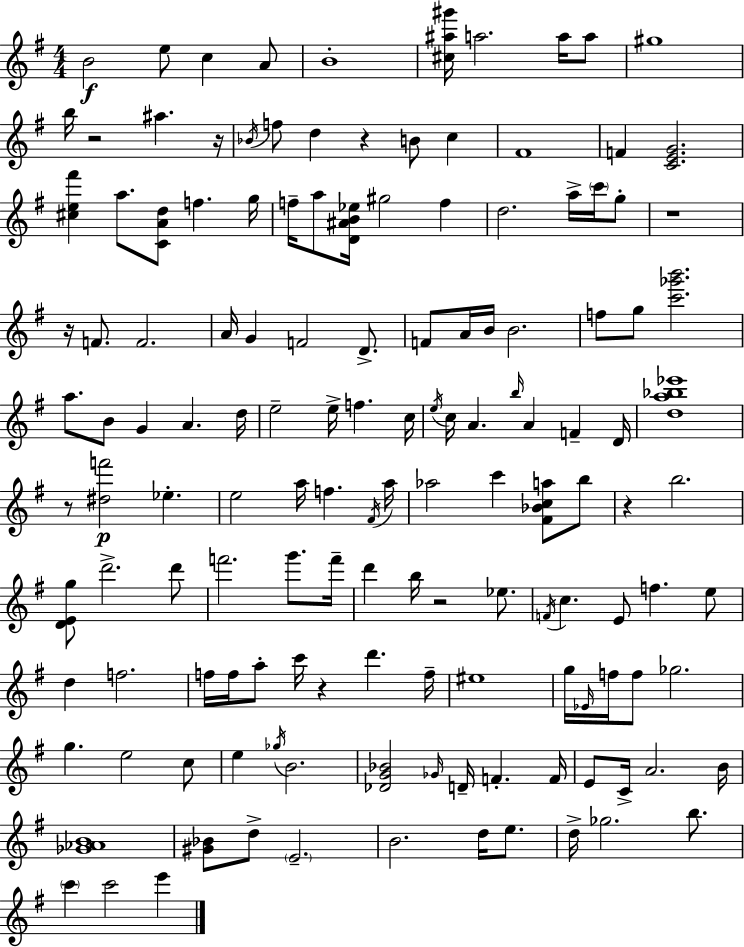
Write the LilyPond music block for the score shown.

{
  \clef treble
  \numericTimeSignature
  \time 4/4
  \key g \major
  b'2\f e''8 c''4 a'8 | b'1-. | <cis'' ais'' gis'''>16 a''2. a''16 a''8 | gis''1 | \break b''16 r2 ais''4. r16 | \acciaccatura { bes'16 } f''8 d''4 r4 b'8 c''4 | fis'1 | f'4 <c' e' g'>2. | \break <cis'' e'' fis'''>4 a''8. <c' a' d''>8 f''4. g''16 | f''16-- a''8 <d' ais' b' ees''>16 gis''2 f''4 | d''2. a''16-> \parenthesize c'''16 g''8-. | r1 | \break r16 f'8. f'2. | a'16 g'4 f'2 d'8.-> | f'8 a'16 b'16 b'2. | f''8 g''8 <c''' ges''' b'''>2. | \break a''8. b'8 g'4 a'4. d''16 | e''2-- e''16-> f''4. c''16 | \acciaccatura { e''16 } c''16 a'4. \grace { b''16 } a'4 f'4-- d'16 | <d'' a'' bes'' ees'''>1 | \break r8 <dis'' f'''>2\p ees''4.-. | e''2 a''16 f''4. \acciaccatura { fis'16 } a''16 | aes''2 c'''4 <fis' bes' c'' a''>8 b''8 | r4 b''2. | \break <d' e' g''>8 d'''2.-> d'''8 | f'''2. g'''8. f'''16-- | d'''4 b''16 r2 ees''8. | \acciaccatura { f'16 } c''4. e'8 f''4. e''8 | \break d''4 f''2. | f''16 f''16 a''8-. c'''16 r4 d'''4. f''16-- | eis''1 | g''16 \grace { ees'16 } f''16 f''8 ges''2. | \break g''4. e''2 c''8 | e''4 \acciaccatura { ges''16 } b'2. | <des' g' bes'>2 \grace { ges'16 } d'16-- f'4.-. f'16 | e'8 c'16-> a'2. b'16 | \break <ges' aes' b'>1 | <gis' bes'>8 d''8-> \parenthesize e'2.-- | b'2. d''16 e''8. | d''16-> ges''2. b''8. | \break \parenthesize c'''4 c'''2 e'''4 | \bar "|."
}